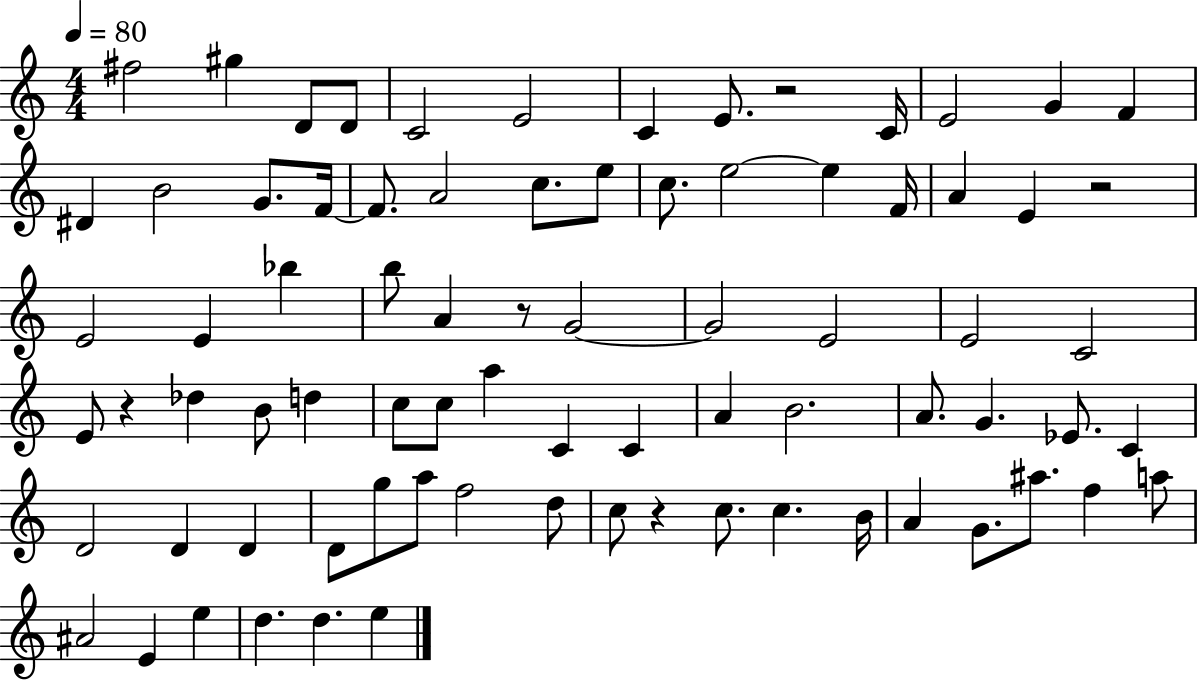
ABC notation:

X:1
T:
M:4/4
L:1/8
Q:1/4=80
K:C
^f4 ^g2 D D | C4 E4 | C2 E3/2 z4 C/2 | E4 G2 F2 |
^D2 B4 G3/2 F/2- | F3/2 A4 c3/2 e | c3/2 e4- e2 F/2 | A2 E2 z4 |
E4 E2 _b2 | b A2 z G4- | G4 E4 | E4 C4 |
E z2 _d2 B =d2 | c c a2 C2 C2 | A2 B6 | A3/2 G3 _E3/2 C2 |
D4 D2 D2 | D g a f4 d | c z2 c3/2 c3 B/2 | A2 G3/2 ^a3/2 f2 =a |
^A4 E2 e2 | d3 d3 e2 |]